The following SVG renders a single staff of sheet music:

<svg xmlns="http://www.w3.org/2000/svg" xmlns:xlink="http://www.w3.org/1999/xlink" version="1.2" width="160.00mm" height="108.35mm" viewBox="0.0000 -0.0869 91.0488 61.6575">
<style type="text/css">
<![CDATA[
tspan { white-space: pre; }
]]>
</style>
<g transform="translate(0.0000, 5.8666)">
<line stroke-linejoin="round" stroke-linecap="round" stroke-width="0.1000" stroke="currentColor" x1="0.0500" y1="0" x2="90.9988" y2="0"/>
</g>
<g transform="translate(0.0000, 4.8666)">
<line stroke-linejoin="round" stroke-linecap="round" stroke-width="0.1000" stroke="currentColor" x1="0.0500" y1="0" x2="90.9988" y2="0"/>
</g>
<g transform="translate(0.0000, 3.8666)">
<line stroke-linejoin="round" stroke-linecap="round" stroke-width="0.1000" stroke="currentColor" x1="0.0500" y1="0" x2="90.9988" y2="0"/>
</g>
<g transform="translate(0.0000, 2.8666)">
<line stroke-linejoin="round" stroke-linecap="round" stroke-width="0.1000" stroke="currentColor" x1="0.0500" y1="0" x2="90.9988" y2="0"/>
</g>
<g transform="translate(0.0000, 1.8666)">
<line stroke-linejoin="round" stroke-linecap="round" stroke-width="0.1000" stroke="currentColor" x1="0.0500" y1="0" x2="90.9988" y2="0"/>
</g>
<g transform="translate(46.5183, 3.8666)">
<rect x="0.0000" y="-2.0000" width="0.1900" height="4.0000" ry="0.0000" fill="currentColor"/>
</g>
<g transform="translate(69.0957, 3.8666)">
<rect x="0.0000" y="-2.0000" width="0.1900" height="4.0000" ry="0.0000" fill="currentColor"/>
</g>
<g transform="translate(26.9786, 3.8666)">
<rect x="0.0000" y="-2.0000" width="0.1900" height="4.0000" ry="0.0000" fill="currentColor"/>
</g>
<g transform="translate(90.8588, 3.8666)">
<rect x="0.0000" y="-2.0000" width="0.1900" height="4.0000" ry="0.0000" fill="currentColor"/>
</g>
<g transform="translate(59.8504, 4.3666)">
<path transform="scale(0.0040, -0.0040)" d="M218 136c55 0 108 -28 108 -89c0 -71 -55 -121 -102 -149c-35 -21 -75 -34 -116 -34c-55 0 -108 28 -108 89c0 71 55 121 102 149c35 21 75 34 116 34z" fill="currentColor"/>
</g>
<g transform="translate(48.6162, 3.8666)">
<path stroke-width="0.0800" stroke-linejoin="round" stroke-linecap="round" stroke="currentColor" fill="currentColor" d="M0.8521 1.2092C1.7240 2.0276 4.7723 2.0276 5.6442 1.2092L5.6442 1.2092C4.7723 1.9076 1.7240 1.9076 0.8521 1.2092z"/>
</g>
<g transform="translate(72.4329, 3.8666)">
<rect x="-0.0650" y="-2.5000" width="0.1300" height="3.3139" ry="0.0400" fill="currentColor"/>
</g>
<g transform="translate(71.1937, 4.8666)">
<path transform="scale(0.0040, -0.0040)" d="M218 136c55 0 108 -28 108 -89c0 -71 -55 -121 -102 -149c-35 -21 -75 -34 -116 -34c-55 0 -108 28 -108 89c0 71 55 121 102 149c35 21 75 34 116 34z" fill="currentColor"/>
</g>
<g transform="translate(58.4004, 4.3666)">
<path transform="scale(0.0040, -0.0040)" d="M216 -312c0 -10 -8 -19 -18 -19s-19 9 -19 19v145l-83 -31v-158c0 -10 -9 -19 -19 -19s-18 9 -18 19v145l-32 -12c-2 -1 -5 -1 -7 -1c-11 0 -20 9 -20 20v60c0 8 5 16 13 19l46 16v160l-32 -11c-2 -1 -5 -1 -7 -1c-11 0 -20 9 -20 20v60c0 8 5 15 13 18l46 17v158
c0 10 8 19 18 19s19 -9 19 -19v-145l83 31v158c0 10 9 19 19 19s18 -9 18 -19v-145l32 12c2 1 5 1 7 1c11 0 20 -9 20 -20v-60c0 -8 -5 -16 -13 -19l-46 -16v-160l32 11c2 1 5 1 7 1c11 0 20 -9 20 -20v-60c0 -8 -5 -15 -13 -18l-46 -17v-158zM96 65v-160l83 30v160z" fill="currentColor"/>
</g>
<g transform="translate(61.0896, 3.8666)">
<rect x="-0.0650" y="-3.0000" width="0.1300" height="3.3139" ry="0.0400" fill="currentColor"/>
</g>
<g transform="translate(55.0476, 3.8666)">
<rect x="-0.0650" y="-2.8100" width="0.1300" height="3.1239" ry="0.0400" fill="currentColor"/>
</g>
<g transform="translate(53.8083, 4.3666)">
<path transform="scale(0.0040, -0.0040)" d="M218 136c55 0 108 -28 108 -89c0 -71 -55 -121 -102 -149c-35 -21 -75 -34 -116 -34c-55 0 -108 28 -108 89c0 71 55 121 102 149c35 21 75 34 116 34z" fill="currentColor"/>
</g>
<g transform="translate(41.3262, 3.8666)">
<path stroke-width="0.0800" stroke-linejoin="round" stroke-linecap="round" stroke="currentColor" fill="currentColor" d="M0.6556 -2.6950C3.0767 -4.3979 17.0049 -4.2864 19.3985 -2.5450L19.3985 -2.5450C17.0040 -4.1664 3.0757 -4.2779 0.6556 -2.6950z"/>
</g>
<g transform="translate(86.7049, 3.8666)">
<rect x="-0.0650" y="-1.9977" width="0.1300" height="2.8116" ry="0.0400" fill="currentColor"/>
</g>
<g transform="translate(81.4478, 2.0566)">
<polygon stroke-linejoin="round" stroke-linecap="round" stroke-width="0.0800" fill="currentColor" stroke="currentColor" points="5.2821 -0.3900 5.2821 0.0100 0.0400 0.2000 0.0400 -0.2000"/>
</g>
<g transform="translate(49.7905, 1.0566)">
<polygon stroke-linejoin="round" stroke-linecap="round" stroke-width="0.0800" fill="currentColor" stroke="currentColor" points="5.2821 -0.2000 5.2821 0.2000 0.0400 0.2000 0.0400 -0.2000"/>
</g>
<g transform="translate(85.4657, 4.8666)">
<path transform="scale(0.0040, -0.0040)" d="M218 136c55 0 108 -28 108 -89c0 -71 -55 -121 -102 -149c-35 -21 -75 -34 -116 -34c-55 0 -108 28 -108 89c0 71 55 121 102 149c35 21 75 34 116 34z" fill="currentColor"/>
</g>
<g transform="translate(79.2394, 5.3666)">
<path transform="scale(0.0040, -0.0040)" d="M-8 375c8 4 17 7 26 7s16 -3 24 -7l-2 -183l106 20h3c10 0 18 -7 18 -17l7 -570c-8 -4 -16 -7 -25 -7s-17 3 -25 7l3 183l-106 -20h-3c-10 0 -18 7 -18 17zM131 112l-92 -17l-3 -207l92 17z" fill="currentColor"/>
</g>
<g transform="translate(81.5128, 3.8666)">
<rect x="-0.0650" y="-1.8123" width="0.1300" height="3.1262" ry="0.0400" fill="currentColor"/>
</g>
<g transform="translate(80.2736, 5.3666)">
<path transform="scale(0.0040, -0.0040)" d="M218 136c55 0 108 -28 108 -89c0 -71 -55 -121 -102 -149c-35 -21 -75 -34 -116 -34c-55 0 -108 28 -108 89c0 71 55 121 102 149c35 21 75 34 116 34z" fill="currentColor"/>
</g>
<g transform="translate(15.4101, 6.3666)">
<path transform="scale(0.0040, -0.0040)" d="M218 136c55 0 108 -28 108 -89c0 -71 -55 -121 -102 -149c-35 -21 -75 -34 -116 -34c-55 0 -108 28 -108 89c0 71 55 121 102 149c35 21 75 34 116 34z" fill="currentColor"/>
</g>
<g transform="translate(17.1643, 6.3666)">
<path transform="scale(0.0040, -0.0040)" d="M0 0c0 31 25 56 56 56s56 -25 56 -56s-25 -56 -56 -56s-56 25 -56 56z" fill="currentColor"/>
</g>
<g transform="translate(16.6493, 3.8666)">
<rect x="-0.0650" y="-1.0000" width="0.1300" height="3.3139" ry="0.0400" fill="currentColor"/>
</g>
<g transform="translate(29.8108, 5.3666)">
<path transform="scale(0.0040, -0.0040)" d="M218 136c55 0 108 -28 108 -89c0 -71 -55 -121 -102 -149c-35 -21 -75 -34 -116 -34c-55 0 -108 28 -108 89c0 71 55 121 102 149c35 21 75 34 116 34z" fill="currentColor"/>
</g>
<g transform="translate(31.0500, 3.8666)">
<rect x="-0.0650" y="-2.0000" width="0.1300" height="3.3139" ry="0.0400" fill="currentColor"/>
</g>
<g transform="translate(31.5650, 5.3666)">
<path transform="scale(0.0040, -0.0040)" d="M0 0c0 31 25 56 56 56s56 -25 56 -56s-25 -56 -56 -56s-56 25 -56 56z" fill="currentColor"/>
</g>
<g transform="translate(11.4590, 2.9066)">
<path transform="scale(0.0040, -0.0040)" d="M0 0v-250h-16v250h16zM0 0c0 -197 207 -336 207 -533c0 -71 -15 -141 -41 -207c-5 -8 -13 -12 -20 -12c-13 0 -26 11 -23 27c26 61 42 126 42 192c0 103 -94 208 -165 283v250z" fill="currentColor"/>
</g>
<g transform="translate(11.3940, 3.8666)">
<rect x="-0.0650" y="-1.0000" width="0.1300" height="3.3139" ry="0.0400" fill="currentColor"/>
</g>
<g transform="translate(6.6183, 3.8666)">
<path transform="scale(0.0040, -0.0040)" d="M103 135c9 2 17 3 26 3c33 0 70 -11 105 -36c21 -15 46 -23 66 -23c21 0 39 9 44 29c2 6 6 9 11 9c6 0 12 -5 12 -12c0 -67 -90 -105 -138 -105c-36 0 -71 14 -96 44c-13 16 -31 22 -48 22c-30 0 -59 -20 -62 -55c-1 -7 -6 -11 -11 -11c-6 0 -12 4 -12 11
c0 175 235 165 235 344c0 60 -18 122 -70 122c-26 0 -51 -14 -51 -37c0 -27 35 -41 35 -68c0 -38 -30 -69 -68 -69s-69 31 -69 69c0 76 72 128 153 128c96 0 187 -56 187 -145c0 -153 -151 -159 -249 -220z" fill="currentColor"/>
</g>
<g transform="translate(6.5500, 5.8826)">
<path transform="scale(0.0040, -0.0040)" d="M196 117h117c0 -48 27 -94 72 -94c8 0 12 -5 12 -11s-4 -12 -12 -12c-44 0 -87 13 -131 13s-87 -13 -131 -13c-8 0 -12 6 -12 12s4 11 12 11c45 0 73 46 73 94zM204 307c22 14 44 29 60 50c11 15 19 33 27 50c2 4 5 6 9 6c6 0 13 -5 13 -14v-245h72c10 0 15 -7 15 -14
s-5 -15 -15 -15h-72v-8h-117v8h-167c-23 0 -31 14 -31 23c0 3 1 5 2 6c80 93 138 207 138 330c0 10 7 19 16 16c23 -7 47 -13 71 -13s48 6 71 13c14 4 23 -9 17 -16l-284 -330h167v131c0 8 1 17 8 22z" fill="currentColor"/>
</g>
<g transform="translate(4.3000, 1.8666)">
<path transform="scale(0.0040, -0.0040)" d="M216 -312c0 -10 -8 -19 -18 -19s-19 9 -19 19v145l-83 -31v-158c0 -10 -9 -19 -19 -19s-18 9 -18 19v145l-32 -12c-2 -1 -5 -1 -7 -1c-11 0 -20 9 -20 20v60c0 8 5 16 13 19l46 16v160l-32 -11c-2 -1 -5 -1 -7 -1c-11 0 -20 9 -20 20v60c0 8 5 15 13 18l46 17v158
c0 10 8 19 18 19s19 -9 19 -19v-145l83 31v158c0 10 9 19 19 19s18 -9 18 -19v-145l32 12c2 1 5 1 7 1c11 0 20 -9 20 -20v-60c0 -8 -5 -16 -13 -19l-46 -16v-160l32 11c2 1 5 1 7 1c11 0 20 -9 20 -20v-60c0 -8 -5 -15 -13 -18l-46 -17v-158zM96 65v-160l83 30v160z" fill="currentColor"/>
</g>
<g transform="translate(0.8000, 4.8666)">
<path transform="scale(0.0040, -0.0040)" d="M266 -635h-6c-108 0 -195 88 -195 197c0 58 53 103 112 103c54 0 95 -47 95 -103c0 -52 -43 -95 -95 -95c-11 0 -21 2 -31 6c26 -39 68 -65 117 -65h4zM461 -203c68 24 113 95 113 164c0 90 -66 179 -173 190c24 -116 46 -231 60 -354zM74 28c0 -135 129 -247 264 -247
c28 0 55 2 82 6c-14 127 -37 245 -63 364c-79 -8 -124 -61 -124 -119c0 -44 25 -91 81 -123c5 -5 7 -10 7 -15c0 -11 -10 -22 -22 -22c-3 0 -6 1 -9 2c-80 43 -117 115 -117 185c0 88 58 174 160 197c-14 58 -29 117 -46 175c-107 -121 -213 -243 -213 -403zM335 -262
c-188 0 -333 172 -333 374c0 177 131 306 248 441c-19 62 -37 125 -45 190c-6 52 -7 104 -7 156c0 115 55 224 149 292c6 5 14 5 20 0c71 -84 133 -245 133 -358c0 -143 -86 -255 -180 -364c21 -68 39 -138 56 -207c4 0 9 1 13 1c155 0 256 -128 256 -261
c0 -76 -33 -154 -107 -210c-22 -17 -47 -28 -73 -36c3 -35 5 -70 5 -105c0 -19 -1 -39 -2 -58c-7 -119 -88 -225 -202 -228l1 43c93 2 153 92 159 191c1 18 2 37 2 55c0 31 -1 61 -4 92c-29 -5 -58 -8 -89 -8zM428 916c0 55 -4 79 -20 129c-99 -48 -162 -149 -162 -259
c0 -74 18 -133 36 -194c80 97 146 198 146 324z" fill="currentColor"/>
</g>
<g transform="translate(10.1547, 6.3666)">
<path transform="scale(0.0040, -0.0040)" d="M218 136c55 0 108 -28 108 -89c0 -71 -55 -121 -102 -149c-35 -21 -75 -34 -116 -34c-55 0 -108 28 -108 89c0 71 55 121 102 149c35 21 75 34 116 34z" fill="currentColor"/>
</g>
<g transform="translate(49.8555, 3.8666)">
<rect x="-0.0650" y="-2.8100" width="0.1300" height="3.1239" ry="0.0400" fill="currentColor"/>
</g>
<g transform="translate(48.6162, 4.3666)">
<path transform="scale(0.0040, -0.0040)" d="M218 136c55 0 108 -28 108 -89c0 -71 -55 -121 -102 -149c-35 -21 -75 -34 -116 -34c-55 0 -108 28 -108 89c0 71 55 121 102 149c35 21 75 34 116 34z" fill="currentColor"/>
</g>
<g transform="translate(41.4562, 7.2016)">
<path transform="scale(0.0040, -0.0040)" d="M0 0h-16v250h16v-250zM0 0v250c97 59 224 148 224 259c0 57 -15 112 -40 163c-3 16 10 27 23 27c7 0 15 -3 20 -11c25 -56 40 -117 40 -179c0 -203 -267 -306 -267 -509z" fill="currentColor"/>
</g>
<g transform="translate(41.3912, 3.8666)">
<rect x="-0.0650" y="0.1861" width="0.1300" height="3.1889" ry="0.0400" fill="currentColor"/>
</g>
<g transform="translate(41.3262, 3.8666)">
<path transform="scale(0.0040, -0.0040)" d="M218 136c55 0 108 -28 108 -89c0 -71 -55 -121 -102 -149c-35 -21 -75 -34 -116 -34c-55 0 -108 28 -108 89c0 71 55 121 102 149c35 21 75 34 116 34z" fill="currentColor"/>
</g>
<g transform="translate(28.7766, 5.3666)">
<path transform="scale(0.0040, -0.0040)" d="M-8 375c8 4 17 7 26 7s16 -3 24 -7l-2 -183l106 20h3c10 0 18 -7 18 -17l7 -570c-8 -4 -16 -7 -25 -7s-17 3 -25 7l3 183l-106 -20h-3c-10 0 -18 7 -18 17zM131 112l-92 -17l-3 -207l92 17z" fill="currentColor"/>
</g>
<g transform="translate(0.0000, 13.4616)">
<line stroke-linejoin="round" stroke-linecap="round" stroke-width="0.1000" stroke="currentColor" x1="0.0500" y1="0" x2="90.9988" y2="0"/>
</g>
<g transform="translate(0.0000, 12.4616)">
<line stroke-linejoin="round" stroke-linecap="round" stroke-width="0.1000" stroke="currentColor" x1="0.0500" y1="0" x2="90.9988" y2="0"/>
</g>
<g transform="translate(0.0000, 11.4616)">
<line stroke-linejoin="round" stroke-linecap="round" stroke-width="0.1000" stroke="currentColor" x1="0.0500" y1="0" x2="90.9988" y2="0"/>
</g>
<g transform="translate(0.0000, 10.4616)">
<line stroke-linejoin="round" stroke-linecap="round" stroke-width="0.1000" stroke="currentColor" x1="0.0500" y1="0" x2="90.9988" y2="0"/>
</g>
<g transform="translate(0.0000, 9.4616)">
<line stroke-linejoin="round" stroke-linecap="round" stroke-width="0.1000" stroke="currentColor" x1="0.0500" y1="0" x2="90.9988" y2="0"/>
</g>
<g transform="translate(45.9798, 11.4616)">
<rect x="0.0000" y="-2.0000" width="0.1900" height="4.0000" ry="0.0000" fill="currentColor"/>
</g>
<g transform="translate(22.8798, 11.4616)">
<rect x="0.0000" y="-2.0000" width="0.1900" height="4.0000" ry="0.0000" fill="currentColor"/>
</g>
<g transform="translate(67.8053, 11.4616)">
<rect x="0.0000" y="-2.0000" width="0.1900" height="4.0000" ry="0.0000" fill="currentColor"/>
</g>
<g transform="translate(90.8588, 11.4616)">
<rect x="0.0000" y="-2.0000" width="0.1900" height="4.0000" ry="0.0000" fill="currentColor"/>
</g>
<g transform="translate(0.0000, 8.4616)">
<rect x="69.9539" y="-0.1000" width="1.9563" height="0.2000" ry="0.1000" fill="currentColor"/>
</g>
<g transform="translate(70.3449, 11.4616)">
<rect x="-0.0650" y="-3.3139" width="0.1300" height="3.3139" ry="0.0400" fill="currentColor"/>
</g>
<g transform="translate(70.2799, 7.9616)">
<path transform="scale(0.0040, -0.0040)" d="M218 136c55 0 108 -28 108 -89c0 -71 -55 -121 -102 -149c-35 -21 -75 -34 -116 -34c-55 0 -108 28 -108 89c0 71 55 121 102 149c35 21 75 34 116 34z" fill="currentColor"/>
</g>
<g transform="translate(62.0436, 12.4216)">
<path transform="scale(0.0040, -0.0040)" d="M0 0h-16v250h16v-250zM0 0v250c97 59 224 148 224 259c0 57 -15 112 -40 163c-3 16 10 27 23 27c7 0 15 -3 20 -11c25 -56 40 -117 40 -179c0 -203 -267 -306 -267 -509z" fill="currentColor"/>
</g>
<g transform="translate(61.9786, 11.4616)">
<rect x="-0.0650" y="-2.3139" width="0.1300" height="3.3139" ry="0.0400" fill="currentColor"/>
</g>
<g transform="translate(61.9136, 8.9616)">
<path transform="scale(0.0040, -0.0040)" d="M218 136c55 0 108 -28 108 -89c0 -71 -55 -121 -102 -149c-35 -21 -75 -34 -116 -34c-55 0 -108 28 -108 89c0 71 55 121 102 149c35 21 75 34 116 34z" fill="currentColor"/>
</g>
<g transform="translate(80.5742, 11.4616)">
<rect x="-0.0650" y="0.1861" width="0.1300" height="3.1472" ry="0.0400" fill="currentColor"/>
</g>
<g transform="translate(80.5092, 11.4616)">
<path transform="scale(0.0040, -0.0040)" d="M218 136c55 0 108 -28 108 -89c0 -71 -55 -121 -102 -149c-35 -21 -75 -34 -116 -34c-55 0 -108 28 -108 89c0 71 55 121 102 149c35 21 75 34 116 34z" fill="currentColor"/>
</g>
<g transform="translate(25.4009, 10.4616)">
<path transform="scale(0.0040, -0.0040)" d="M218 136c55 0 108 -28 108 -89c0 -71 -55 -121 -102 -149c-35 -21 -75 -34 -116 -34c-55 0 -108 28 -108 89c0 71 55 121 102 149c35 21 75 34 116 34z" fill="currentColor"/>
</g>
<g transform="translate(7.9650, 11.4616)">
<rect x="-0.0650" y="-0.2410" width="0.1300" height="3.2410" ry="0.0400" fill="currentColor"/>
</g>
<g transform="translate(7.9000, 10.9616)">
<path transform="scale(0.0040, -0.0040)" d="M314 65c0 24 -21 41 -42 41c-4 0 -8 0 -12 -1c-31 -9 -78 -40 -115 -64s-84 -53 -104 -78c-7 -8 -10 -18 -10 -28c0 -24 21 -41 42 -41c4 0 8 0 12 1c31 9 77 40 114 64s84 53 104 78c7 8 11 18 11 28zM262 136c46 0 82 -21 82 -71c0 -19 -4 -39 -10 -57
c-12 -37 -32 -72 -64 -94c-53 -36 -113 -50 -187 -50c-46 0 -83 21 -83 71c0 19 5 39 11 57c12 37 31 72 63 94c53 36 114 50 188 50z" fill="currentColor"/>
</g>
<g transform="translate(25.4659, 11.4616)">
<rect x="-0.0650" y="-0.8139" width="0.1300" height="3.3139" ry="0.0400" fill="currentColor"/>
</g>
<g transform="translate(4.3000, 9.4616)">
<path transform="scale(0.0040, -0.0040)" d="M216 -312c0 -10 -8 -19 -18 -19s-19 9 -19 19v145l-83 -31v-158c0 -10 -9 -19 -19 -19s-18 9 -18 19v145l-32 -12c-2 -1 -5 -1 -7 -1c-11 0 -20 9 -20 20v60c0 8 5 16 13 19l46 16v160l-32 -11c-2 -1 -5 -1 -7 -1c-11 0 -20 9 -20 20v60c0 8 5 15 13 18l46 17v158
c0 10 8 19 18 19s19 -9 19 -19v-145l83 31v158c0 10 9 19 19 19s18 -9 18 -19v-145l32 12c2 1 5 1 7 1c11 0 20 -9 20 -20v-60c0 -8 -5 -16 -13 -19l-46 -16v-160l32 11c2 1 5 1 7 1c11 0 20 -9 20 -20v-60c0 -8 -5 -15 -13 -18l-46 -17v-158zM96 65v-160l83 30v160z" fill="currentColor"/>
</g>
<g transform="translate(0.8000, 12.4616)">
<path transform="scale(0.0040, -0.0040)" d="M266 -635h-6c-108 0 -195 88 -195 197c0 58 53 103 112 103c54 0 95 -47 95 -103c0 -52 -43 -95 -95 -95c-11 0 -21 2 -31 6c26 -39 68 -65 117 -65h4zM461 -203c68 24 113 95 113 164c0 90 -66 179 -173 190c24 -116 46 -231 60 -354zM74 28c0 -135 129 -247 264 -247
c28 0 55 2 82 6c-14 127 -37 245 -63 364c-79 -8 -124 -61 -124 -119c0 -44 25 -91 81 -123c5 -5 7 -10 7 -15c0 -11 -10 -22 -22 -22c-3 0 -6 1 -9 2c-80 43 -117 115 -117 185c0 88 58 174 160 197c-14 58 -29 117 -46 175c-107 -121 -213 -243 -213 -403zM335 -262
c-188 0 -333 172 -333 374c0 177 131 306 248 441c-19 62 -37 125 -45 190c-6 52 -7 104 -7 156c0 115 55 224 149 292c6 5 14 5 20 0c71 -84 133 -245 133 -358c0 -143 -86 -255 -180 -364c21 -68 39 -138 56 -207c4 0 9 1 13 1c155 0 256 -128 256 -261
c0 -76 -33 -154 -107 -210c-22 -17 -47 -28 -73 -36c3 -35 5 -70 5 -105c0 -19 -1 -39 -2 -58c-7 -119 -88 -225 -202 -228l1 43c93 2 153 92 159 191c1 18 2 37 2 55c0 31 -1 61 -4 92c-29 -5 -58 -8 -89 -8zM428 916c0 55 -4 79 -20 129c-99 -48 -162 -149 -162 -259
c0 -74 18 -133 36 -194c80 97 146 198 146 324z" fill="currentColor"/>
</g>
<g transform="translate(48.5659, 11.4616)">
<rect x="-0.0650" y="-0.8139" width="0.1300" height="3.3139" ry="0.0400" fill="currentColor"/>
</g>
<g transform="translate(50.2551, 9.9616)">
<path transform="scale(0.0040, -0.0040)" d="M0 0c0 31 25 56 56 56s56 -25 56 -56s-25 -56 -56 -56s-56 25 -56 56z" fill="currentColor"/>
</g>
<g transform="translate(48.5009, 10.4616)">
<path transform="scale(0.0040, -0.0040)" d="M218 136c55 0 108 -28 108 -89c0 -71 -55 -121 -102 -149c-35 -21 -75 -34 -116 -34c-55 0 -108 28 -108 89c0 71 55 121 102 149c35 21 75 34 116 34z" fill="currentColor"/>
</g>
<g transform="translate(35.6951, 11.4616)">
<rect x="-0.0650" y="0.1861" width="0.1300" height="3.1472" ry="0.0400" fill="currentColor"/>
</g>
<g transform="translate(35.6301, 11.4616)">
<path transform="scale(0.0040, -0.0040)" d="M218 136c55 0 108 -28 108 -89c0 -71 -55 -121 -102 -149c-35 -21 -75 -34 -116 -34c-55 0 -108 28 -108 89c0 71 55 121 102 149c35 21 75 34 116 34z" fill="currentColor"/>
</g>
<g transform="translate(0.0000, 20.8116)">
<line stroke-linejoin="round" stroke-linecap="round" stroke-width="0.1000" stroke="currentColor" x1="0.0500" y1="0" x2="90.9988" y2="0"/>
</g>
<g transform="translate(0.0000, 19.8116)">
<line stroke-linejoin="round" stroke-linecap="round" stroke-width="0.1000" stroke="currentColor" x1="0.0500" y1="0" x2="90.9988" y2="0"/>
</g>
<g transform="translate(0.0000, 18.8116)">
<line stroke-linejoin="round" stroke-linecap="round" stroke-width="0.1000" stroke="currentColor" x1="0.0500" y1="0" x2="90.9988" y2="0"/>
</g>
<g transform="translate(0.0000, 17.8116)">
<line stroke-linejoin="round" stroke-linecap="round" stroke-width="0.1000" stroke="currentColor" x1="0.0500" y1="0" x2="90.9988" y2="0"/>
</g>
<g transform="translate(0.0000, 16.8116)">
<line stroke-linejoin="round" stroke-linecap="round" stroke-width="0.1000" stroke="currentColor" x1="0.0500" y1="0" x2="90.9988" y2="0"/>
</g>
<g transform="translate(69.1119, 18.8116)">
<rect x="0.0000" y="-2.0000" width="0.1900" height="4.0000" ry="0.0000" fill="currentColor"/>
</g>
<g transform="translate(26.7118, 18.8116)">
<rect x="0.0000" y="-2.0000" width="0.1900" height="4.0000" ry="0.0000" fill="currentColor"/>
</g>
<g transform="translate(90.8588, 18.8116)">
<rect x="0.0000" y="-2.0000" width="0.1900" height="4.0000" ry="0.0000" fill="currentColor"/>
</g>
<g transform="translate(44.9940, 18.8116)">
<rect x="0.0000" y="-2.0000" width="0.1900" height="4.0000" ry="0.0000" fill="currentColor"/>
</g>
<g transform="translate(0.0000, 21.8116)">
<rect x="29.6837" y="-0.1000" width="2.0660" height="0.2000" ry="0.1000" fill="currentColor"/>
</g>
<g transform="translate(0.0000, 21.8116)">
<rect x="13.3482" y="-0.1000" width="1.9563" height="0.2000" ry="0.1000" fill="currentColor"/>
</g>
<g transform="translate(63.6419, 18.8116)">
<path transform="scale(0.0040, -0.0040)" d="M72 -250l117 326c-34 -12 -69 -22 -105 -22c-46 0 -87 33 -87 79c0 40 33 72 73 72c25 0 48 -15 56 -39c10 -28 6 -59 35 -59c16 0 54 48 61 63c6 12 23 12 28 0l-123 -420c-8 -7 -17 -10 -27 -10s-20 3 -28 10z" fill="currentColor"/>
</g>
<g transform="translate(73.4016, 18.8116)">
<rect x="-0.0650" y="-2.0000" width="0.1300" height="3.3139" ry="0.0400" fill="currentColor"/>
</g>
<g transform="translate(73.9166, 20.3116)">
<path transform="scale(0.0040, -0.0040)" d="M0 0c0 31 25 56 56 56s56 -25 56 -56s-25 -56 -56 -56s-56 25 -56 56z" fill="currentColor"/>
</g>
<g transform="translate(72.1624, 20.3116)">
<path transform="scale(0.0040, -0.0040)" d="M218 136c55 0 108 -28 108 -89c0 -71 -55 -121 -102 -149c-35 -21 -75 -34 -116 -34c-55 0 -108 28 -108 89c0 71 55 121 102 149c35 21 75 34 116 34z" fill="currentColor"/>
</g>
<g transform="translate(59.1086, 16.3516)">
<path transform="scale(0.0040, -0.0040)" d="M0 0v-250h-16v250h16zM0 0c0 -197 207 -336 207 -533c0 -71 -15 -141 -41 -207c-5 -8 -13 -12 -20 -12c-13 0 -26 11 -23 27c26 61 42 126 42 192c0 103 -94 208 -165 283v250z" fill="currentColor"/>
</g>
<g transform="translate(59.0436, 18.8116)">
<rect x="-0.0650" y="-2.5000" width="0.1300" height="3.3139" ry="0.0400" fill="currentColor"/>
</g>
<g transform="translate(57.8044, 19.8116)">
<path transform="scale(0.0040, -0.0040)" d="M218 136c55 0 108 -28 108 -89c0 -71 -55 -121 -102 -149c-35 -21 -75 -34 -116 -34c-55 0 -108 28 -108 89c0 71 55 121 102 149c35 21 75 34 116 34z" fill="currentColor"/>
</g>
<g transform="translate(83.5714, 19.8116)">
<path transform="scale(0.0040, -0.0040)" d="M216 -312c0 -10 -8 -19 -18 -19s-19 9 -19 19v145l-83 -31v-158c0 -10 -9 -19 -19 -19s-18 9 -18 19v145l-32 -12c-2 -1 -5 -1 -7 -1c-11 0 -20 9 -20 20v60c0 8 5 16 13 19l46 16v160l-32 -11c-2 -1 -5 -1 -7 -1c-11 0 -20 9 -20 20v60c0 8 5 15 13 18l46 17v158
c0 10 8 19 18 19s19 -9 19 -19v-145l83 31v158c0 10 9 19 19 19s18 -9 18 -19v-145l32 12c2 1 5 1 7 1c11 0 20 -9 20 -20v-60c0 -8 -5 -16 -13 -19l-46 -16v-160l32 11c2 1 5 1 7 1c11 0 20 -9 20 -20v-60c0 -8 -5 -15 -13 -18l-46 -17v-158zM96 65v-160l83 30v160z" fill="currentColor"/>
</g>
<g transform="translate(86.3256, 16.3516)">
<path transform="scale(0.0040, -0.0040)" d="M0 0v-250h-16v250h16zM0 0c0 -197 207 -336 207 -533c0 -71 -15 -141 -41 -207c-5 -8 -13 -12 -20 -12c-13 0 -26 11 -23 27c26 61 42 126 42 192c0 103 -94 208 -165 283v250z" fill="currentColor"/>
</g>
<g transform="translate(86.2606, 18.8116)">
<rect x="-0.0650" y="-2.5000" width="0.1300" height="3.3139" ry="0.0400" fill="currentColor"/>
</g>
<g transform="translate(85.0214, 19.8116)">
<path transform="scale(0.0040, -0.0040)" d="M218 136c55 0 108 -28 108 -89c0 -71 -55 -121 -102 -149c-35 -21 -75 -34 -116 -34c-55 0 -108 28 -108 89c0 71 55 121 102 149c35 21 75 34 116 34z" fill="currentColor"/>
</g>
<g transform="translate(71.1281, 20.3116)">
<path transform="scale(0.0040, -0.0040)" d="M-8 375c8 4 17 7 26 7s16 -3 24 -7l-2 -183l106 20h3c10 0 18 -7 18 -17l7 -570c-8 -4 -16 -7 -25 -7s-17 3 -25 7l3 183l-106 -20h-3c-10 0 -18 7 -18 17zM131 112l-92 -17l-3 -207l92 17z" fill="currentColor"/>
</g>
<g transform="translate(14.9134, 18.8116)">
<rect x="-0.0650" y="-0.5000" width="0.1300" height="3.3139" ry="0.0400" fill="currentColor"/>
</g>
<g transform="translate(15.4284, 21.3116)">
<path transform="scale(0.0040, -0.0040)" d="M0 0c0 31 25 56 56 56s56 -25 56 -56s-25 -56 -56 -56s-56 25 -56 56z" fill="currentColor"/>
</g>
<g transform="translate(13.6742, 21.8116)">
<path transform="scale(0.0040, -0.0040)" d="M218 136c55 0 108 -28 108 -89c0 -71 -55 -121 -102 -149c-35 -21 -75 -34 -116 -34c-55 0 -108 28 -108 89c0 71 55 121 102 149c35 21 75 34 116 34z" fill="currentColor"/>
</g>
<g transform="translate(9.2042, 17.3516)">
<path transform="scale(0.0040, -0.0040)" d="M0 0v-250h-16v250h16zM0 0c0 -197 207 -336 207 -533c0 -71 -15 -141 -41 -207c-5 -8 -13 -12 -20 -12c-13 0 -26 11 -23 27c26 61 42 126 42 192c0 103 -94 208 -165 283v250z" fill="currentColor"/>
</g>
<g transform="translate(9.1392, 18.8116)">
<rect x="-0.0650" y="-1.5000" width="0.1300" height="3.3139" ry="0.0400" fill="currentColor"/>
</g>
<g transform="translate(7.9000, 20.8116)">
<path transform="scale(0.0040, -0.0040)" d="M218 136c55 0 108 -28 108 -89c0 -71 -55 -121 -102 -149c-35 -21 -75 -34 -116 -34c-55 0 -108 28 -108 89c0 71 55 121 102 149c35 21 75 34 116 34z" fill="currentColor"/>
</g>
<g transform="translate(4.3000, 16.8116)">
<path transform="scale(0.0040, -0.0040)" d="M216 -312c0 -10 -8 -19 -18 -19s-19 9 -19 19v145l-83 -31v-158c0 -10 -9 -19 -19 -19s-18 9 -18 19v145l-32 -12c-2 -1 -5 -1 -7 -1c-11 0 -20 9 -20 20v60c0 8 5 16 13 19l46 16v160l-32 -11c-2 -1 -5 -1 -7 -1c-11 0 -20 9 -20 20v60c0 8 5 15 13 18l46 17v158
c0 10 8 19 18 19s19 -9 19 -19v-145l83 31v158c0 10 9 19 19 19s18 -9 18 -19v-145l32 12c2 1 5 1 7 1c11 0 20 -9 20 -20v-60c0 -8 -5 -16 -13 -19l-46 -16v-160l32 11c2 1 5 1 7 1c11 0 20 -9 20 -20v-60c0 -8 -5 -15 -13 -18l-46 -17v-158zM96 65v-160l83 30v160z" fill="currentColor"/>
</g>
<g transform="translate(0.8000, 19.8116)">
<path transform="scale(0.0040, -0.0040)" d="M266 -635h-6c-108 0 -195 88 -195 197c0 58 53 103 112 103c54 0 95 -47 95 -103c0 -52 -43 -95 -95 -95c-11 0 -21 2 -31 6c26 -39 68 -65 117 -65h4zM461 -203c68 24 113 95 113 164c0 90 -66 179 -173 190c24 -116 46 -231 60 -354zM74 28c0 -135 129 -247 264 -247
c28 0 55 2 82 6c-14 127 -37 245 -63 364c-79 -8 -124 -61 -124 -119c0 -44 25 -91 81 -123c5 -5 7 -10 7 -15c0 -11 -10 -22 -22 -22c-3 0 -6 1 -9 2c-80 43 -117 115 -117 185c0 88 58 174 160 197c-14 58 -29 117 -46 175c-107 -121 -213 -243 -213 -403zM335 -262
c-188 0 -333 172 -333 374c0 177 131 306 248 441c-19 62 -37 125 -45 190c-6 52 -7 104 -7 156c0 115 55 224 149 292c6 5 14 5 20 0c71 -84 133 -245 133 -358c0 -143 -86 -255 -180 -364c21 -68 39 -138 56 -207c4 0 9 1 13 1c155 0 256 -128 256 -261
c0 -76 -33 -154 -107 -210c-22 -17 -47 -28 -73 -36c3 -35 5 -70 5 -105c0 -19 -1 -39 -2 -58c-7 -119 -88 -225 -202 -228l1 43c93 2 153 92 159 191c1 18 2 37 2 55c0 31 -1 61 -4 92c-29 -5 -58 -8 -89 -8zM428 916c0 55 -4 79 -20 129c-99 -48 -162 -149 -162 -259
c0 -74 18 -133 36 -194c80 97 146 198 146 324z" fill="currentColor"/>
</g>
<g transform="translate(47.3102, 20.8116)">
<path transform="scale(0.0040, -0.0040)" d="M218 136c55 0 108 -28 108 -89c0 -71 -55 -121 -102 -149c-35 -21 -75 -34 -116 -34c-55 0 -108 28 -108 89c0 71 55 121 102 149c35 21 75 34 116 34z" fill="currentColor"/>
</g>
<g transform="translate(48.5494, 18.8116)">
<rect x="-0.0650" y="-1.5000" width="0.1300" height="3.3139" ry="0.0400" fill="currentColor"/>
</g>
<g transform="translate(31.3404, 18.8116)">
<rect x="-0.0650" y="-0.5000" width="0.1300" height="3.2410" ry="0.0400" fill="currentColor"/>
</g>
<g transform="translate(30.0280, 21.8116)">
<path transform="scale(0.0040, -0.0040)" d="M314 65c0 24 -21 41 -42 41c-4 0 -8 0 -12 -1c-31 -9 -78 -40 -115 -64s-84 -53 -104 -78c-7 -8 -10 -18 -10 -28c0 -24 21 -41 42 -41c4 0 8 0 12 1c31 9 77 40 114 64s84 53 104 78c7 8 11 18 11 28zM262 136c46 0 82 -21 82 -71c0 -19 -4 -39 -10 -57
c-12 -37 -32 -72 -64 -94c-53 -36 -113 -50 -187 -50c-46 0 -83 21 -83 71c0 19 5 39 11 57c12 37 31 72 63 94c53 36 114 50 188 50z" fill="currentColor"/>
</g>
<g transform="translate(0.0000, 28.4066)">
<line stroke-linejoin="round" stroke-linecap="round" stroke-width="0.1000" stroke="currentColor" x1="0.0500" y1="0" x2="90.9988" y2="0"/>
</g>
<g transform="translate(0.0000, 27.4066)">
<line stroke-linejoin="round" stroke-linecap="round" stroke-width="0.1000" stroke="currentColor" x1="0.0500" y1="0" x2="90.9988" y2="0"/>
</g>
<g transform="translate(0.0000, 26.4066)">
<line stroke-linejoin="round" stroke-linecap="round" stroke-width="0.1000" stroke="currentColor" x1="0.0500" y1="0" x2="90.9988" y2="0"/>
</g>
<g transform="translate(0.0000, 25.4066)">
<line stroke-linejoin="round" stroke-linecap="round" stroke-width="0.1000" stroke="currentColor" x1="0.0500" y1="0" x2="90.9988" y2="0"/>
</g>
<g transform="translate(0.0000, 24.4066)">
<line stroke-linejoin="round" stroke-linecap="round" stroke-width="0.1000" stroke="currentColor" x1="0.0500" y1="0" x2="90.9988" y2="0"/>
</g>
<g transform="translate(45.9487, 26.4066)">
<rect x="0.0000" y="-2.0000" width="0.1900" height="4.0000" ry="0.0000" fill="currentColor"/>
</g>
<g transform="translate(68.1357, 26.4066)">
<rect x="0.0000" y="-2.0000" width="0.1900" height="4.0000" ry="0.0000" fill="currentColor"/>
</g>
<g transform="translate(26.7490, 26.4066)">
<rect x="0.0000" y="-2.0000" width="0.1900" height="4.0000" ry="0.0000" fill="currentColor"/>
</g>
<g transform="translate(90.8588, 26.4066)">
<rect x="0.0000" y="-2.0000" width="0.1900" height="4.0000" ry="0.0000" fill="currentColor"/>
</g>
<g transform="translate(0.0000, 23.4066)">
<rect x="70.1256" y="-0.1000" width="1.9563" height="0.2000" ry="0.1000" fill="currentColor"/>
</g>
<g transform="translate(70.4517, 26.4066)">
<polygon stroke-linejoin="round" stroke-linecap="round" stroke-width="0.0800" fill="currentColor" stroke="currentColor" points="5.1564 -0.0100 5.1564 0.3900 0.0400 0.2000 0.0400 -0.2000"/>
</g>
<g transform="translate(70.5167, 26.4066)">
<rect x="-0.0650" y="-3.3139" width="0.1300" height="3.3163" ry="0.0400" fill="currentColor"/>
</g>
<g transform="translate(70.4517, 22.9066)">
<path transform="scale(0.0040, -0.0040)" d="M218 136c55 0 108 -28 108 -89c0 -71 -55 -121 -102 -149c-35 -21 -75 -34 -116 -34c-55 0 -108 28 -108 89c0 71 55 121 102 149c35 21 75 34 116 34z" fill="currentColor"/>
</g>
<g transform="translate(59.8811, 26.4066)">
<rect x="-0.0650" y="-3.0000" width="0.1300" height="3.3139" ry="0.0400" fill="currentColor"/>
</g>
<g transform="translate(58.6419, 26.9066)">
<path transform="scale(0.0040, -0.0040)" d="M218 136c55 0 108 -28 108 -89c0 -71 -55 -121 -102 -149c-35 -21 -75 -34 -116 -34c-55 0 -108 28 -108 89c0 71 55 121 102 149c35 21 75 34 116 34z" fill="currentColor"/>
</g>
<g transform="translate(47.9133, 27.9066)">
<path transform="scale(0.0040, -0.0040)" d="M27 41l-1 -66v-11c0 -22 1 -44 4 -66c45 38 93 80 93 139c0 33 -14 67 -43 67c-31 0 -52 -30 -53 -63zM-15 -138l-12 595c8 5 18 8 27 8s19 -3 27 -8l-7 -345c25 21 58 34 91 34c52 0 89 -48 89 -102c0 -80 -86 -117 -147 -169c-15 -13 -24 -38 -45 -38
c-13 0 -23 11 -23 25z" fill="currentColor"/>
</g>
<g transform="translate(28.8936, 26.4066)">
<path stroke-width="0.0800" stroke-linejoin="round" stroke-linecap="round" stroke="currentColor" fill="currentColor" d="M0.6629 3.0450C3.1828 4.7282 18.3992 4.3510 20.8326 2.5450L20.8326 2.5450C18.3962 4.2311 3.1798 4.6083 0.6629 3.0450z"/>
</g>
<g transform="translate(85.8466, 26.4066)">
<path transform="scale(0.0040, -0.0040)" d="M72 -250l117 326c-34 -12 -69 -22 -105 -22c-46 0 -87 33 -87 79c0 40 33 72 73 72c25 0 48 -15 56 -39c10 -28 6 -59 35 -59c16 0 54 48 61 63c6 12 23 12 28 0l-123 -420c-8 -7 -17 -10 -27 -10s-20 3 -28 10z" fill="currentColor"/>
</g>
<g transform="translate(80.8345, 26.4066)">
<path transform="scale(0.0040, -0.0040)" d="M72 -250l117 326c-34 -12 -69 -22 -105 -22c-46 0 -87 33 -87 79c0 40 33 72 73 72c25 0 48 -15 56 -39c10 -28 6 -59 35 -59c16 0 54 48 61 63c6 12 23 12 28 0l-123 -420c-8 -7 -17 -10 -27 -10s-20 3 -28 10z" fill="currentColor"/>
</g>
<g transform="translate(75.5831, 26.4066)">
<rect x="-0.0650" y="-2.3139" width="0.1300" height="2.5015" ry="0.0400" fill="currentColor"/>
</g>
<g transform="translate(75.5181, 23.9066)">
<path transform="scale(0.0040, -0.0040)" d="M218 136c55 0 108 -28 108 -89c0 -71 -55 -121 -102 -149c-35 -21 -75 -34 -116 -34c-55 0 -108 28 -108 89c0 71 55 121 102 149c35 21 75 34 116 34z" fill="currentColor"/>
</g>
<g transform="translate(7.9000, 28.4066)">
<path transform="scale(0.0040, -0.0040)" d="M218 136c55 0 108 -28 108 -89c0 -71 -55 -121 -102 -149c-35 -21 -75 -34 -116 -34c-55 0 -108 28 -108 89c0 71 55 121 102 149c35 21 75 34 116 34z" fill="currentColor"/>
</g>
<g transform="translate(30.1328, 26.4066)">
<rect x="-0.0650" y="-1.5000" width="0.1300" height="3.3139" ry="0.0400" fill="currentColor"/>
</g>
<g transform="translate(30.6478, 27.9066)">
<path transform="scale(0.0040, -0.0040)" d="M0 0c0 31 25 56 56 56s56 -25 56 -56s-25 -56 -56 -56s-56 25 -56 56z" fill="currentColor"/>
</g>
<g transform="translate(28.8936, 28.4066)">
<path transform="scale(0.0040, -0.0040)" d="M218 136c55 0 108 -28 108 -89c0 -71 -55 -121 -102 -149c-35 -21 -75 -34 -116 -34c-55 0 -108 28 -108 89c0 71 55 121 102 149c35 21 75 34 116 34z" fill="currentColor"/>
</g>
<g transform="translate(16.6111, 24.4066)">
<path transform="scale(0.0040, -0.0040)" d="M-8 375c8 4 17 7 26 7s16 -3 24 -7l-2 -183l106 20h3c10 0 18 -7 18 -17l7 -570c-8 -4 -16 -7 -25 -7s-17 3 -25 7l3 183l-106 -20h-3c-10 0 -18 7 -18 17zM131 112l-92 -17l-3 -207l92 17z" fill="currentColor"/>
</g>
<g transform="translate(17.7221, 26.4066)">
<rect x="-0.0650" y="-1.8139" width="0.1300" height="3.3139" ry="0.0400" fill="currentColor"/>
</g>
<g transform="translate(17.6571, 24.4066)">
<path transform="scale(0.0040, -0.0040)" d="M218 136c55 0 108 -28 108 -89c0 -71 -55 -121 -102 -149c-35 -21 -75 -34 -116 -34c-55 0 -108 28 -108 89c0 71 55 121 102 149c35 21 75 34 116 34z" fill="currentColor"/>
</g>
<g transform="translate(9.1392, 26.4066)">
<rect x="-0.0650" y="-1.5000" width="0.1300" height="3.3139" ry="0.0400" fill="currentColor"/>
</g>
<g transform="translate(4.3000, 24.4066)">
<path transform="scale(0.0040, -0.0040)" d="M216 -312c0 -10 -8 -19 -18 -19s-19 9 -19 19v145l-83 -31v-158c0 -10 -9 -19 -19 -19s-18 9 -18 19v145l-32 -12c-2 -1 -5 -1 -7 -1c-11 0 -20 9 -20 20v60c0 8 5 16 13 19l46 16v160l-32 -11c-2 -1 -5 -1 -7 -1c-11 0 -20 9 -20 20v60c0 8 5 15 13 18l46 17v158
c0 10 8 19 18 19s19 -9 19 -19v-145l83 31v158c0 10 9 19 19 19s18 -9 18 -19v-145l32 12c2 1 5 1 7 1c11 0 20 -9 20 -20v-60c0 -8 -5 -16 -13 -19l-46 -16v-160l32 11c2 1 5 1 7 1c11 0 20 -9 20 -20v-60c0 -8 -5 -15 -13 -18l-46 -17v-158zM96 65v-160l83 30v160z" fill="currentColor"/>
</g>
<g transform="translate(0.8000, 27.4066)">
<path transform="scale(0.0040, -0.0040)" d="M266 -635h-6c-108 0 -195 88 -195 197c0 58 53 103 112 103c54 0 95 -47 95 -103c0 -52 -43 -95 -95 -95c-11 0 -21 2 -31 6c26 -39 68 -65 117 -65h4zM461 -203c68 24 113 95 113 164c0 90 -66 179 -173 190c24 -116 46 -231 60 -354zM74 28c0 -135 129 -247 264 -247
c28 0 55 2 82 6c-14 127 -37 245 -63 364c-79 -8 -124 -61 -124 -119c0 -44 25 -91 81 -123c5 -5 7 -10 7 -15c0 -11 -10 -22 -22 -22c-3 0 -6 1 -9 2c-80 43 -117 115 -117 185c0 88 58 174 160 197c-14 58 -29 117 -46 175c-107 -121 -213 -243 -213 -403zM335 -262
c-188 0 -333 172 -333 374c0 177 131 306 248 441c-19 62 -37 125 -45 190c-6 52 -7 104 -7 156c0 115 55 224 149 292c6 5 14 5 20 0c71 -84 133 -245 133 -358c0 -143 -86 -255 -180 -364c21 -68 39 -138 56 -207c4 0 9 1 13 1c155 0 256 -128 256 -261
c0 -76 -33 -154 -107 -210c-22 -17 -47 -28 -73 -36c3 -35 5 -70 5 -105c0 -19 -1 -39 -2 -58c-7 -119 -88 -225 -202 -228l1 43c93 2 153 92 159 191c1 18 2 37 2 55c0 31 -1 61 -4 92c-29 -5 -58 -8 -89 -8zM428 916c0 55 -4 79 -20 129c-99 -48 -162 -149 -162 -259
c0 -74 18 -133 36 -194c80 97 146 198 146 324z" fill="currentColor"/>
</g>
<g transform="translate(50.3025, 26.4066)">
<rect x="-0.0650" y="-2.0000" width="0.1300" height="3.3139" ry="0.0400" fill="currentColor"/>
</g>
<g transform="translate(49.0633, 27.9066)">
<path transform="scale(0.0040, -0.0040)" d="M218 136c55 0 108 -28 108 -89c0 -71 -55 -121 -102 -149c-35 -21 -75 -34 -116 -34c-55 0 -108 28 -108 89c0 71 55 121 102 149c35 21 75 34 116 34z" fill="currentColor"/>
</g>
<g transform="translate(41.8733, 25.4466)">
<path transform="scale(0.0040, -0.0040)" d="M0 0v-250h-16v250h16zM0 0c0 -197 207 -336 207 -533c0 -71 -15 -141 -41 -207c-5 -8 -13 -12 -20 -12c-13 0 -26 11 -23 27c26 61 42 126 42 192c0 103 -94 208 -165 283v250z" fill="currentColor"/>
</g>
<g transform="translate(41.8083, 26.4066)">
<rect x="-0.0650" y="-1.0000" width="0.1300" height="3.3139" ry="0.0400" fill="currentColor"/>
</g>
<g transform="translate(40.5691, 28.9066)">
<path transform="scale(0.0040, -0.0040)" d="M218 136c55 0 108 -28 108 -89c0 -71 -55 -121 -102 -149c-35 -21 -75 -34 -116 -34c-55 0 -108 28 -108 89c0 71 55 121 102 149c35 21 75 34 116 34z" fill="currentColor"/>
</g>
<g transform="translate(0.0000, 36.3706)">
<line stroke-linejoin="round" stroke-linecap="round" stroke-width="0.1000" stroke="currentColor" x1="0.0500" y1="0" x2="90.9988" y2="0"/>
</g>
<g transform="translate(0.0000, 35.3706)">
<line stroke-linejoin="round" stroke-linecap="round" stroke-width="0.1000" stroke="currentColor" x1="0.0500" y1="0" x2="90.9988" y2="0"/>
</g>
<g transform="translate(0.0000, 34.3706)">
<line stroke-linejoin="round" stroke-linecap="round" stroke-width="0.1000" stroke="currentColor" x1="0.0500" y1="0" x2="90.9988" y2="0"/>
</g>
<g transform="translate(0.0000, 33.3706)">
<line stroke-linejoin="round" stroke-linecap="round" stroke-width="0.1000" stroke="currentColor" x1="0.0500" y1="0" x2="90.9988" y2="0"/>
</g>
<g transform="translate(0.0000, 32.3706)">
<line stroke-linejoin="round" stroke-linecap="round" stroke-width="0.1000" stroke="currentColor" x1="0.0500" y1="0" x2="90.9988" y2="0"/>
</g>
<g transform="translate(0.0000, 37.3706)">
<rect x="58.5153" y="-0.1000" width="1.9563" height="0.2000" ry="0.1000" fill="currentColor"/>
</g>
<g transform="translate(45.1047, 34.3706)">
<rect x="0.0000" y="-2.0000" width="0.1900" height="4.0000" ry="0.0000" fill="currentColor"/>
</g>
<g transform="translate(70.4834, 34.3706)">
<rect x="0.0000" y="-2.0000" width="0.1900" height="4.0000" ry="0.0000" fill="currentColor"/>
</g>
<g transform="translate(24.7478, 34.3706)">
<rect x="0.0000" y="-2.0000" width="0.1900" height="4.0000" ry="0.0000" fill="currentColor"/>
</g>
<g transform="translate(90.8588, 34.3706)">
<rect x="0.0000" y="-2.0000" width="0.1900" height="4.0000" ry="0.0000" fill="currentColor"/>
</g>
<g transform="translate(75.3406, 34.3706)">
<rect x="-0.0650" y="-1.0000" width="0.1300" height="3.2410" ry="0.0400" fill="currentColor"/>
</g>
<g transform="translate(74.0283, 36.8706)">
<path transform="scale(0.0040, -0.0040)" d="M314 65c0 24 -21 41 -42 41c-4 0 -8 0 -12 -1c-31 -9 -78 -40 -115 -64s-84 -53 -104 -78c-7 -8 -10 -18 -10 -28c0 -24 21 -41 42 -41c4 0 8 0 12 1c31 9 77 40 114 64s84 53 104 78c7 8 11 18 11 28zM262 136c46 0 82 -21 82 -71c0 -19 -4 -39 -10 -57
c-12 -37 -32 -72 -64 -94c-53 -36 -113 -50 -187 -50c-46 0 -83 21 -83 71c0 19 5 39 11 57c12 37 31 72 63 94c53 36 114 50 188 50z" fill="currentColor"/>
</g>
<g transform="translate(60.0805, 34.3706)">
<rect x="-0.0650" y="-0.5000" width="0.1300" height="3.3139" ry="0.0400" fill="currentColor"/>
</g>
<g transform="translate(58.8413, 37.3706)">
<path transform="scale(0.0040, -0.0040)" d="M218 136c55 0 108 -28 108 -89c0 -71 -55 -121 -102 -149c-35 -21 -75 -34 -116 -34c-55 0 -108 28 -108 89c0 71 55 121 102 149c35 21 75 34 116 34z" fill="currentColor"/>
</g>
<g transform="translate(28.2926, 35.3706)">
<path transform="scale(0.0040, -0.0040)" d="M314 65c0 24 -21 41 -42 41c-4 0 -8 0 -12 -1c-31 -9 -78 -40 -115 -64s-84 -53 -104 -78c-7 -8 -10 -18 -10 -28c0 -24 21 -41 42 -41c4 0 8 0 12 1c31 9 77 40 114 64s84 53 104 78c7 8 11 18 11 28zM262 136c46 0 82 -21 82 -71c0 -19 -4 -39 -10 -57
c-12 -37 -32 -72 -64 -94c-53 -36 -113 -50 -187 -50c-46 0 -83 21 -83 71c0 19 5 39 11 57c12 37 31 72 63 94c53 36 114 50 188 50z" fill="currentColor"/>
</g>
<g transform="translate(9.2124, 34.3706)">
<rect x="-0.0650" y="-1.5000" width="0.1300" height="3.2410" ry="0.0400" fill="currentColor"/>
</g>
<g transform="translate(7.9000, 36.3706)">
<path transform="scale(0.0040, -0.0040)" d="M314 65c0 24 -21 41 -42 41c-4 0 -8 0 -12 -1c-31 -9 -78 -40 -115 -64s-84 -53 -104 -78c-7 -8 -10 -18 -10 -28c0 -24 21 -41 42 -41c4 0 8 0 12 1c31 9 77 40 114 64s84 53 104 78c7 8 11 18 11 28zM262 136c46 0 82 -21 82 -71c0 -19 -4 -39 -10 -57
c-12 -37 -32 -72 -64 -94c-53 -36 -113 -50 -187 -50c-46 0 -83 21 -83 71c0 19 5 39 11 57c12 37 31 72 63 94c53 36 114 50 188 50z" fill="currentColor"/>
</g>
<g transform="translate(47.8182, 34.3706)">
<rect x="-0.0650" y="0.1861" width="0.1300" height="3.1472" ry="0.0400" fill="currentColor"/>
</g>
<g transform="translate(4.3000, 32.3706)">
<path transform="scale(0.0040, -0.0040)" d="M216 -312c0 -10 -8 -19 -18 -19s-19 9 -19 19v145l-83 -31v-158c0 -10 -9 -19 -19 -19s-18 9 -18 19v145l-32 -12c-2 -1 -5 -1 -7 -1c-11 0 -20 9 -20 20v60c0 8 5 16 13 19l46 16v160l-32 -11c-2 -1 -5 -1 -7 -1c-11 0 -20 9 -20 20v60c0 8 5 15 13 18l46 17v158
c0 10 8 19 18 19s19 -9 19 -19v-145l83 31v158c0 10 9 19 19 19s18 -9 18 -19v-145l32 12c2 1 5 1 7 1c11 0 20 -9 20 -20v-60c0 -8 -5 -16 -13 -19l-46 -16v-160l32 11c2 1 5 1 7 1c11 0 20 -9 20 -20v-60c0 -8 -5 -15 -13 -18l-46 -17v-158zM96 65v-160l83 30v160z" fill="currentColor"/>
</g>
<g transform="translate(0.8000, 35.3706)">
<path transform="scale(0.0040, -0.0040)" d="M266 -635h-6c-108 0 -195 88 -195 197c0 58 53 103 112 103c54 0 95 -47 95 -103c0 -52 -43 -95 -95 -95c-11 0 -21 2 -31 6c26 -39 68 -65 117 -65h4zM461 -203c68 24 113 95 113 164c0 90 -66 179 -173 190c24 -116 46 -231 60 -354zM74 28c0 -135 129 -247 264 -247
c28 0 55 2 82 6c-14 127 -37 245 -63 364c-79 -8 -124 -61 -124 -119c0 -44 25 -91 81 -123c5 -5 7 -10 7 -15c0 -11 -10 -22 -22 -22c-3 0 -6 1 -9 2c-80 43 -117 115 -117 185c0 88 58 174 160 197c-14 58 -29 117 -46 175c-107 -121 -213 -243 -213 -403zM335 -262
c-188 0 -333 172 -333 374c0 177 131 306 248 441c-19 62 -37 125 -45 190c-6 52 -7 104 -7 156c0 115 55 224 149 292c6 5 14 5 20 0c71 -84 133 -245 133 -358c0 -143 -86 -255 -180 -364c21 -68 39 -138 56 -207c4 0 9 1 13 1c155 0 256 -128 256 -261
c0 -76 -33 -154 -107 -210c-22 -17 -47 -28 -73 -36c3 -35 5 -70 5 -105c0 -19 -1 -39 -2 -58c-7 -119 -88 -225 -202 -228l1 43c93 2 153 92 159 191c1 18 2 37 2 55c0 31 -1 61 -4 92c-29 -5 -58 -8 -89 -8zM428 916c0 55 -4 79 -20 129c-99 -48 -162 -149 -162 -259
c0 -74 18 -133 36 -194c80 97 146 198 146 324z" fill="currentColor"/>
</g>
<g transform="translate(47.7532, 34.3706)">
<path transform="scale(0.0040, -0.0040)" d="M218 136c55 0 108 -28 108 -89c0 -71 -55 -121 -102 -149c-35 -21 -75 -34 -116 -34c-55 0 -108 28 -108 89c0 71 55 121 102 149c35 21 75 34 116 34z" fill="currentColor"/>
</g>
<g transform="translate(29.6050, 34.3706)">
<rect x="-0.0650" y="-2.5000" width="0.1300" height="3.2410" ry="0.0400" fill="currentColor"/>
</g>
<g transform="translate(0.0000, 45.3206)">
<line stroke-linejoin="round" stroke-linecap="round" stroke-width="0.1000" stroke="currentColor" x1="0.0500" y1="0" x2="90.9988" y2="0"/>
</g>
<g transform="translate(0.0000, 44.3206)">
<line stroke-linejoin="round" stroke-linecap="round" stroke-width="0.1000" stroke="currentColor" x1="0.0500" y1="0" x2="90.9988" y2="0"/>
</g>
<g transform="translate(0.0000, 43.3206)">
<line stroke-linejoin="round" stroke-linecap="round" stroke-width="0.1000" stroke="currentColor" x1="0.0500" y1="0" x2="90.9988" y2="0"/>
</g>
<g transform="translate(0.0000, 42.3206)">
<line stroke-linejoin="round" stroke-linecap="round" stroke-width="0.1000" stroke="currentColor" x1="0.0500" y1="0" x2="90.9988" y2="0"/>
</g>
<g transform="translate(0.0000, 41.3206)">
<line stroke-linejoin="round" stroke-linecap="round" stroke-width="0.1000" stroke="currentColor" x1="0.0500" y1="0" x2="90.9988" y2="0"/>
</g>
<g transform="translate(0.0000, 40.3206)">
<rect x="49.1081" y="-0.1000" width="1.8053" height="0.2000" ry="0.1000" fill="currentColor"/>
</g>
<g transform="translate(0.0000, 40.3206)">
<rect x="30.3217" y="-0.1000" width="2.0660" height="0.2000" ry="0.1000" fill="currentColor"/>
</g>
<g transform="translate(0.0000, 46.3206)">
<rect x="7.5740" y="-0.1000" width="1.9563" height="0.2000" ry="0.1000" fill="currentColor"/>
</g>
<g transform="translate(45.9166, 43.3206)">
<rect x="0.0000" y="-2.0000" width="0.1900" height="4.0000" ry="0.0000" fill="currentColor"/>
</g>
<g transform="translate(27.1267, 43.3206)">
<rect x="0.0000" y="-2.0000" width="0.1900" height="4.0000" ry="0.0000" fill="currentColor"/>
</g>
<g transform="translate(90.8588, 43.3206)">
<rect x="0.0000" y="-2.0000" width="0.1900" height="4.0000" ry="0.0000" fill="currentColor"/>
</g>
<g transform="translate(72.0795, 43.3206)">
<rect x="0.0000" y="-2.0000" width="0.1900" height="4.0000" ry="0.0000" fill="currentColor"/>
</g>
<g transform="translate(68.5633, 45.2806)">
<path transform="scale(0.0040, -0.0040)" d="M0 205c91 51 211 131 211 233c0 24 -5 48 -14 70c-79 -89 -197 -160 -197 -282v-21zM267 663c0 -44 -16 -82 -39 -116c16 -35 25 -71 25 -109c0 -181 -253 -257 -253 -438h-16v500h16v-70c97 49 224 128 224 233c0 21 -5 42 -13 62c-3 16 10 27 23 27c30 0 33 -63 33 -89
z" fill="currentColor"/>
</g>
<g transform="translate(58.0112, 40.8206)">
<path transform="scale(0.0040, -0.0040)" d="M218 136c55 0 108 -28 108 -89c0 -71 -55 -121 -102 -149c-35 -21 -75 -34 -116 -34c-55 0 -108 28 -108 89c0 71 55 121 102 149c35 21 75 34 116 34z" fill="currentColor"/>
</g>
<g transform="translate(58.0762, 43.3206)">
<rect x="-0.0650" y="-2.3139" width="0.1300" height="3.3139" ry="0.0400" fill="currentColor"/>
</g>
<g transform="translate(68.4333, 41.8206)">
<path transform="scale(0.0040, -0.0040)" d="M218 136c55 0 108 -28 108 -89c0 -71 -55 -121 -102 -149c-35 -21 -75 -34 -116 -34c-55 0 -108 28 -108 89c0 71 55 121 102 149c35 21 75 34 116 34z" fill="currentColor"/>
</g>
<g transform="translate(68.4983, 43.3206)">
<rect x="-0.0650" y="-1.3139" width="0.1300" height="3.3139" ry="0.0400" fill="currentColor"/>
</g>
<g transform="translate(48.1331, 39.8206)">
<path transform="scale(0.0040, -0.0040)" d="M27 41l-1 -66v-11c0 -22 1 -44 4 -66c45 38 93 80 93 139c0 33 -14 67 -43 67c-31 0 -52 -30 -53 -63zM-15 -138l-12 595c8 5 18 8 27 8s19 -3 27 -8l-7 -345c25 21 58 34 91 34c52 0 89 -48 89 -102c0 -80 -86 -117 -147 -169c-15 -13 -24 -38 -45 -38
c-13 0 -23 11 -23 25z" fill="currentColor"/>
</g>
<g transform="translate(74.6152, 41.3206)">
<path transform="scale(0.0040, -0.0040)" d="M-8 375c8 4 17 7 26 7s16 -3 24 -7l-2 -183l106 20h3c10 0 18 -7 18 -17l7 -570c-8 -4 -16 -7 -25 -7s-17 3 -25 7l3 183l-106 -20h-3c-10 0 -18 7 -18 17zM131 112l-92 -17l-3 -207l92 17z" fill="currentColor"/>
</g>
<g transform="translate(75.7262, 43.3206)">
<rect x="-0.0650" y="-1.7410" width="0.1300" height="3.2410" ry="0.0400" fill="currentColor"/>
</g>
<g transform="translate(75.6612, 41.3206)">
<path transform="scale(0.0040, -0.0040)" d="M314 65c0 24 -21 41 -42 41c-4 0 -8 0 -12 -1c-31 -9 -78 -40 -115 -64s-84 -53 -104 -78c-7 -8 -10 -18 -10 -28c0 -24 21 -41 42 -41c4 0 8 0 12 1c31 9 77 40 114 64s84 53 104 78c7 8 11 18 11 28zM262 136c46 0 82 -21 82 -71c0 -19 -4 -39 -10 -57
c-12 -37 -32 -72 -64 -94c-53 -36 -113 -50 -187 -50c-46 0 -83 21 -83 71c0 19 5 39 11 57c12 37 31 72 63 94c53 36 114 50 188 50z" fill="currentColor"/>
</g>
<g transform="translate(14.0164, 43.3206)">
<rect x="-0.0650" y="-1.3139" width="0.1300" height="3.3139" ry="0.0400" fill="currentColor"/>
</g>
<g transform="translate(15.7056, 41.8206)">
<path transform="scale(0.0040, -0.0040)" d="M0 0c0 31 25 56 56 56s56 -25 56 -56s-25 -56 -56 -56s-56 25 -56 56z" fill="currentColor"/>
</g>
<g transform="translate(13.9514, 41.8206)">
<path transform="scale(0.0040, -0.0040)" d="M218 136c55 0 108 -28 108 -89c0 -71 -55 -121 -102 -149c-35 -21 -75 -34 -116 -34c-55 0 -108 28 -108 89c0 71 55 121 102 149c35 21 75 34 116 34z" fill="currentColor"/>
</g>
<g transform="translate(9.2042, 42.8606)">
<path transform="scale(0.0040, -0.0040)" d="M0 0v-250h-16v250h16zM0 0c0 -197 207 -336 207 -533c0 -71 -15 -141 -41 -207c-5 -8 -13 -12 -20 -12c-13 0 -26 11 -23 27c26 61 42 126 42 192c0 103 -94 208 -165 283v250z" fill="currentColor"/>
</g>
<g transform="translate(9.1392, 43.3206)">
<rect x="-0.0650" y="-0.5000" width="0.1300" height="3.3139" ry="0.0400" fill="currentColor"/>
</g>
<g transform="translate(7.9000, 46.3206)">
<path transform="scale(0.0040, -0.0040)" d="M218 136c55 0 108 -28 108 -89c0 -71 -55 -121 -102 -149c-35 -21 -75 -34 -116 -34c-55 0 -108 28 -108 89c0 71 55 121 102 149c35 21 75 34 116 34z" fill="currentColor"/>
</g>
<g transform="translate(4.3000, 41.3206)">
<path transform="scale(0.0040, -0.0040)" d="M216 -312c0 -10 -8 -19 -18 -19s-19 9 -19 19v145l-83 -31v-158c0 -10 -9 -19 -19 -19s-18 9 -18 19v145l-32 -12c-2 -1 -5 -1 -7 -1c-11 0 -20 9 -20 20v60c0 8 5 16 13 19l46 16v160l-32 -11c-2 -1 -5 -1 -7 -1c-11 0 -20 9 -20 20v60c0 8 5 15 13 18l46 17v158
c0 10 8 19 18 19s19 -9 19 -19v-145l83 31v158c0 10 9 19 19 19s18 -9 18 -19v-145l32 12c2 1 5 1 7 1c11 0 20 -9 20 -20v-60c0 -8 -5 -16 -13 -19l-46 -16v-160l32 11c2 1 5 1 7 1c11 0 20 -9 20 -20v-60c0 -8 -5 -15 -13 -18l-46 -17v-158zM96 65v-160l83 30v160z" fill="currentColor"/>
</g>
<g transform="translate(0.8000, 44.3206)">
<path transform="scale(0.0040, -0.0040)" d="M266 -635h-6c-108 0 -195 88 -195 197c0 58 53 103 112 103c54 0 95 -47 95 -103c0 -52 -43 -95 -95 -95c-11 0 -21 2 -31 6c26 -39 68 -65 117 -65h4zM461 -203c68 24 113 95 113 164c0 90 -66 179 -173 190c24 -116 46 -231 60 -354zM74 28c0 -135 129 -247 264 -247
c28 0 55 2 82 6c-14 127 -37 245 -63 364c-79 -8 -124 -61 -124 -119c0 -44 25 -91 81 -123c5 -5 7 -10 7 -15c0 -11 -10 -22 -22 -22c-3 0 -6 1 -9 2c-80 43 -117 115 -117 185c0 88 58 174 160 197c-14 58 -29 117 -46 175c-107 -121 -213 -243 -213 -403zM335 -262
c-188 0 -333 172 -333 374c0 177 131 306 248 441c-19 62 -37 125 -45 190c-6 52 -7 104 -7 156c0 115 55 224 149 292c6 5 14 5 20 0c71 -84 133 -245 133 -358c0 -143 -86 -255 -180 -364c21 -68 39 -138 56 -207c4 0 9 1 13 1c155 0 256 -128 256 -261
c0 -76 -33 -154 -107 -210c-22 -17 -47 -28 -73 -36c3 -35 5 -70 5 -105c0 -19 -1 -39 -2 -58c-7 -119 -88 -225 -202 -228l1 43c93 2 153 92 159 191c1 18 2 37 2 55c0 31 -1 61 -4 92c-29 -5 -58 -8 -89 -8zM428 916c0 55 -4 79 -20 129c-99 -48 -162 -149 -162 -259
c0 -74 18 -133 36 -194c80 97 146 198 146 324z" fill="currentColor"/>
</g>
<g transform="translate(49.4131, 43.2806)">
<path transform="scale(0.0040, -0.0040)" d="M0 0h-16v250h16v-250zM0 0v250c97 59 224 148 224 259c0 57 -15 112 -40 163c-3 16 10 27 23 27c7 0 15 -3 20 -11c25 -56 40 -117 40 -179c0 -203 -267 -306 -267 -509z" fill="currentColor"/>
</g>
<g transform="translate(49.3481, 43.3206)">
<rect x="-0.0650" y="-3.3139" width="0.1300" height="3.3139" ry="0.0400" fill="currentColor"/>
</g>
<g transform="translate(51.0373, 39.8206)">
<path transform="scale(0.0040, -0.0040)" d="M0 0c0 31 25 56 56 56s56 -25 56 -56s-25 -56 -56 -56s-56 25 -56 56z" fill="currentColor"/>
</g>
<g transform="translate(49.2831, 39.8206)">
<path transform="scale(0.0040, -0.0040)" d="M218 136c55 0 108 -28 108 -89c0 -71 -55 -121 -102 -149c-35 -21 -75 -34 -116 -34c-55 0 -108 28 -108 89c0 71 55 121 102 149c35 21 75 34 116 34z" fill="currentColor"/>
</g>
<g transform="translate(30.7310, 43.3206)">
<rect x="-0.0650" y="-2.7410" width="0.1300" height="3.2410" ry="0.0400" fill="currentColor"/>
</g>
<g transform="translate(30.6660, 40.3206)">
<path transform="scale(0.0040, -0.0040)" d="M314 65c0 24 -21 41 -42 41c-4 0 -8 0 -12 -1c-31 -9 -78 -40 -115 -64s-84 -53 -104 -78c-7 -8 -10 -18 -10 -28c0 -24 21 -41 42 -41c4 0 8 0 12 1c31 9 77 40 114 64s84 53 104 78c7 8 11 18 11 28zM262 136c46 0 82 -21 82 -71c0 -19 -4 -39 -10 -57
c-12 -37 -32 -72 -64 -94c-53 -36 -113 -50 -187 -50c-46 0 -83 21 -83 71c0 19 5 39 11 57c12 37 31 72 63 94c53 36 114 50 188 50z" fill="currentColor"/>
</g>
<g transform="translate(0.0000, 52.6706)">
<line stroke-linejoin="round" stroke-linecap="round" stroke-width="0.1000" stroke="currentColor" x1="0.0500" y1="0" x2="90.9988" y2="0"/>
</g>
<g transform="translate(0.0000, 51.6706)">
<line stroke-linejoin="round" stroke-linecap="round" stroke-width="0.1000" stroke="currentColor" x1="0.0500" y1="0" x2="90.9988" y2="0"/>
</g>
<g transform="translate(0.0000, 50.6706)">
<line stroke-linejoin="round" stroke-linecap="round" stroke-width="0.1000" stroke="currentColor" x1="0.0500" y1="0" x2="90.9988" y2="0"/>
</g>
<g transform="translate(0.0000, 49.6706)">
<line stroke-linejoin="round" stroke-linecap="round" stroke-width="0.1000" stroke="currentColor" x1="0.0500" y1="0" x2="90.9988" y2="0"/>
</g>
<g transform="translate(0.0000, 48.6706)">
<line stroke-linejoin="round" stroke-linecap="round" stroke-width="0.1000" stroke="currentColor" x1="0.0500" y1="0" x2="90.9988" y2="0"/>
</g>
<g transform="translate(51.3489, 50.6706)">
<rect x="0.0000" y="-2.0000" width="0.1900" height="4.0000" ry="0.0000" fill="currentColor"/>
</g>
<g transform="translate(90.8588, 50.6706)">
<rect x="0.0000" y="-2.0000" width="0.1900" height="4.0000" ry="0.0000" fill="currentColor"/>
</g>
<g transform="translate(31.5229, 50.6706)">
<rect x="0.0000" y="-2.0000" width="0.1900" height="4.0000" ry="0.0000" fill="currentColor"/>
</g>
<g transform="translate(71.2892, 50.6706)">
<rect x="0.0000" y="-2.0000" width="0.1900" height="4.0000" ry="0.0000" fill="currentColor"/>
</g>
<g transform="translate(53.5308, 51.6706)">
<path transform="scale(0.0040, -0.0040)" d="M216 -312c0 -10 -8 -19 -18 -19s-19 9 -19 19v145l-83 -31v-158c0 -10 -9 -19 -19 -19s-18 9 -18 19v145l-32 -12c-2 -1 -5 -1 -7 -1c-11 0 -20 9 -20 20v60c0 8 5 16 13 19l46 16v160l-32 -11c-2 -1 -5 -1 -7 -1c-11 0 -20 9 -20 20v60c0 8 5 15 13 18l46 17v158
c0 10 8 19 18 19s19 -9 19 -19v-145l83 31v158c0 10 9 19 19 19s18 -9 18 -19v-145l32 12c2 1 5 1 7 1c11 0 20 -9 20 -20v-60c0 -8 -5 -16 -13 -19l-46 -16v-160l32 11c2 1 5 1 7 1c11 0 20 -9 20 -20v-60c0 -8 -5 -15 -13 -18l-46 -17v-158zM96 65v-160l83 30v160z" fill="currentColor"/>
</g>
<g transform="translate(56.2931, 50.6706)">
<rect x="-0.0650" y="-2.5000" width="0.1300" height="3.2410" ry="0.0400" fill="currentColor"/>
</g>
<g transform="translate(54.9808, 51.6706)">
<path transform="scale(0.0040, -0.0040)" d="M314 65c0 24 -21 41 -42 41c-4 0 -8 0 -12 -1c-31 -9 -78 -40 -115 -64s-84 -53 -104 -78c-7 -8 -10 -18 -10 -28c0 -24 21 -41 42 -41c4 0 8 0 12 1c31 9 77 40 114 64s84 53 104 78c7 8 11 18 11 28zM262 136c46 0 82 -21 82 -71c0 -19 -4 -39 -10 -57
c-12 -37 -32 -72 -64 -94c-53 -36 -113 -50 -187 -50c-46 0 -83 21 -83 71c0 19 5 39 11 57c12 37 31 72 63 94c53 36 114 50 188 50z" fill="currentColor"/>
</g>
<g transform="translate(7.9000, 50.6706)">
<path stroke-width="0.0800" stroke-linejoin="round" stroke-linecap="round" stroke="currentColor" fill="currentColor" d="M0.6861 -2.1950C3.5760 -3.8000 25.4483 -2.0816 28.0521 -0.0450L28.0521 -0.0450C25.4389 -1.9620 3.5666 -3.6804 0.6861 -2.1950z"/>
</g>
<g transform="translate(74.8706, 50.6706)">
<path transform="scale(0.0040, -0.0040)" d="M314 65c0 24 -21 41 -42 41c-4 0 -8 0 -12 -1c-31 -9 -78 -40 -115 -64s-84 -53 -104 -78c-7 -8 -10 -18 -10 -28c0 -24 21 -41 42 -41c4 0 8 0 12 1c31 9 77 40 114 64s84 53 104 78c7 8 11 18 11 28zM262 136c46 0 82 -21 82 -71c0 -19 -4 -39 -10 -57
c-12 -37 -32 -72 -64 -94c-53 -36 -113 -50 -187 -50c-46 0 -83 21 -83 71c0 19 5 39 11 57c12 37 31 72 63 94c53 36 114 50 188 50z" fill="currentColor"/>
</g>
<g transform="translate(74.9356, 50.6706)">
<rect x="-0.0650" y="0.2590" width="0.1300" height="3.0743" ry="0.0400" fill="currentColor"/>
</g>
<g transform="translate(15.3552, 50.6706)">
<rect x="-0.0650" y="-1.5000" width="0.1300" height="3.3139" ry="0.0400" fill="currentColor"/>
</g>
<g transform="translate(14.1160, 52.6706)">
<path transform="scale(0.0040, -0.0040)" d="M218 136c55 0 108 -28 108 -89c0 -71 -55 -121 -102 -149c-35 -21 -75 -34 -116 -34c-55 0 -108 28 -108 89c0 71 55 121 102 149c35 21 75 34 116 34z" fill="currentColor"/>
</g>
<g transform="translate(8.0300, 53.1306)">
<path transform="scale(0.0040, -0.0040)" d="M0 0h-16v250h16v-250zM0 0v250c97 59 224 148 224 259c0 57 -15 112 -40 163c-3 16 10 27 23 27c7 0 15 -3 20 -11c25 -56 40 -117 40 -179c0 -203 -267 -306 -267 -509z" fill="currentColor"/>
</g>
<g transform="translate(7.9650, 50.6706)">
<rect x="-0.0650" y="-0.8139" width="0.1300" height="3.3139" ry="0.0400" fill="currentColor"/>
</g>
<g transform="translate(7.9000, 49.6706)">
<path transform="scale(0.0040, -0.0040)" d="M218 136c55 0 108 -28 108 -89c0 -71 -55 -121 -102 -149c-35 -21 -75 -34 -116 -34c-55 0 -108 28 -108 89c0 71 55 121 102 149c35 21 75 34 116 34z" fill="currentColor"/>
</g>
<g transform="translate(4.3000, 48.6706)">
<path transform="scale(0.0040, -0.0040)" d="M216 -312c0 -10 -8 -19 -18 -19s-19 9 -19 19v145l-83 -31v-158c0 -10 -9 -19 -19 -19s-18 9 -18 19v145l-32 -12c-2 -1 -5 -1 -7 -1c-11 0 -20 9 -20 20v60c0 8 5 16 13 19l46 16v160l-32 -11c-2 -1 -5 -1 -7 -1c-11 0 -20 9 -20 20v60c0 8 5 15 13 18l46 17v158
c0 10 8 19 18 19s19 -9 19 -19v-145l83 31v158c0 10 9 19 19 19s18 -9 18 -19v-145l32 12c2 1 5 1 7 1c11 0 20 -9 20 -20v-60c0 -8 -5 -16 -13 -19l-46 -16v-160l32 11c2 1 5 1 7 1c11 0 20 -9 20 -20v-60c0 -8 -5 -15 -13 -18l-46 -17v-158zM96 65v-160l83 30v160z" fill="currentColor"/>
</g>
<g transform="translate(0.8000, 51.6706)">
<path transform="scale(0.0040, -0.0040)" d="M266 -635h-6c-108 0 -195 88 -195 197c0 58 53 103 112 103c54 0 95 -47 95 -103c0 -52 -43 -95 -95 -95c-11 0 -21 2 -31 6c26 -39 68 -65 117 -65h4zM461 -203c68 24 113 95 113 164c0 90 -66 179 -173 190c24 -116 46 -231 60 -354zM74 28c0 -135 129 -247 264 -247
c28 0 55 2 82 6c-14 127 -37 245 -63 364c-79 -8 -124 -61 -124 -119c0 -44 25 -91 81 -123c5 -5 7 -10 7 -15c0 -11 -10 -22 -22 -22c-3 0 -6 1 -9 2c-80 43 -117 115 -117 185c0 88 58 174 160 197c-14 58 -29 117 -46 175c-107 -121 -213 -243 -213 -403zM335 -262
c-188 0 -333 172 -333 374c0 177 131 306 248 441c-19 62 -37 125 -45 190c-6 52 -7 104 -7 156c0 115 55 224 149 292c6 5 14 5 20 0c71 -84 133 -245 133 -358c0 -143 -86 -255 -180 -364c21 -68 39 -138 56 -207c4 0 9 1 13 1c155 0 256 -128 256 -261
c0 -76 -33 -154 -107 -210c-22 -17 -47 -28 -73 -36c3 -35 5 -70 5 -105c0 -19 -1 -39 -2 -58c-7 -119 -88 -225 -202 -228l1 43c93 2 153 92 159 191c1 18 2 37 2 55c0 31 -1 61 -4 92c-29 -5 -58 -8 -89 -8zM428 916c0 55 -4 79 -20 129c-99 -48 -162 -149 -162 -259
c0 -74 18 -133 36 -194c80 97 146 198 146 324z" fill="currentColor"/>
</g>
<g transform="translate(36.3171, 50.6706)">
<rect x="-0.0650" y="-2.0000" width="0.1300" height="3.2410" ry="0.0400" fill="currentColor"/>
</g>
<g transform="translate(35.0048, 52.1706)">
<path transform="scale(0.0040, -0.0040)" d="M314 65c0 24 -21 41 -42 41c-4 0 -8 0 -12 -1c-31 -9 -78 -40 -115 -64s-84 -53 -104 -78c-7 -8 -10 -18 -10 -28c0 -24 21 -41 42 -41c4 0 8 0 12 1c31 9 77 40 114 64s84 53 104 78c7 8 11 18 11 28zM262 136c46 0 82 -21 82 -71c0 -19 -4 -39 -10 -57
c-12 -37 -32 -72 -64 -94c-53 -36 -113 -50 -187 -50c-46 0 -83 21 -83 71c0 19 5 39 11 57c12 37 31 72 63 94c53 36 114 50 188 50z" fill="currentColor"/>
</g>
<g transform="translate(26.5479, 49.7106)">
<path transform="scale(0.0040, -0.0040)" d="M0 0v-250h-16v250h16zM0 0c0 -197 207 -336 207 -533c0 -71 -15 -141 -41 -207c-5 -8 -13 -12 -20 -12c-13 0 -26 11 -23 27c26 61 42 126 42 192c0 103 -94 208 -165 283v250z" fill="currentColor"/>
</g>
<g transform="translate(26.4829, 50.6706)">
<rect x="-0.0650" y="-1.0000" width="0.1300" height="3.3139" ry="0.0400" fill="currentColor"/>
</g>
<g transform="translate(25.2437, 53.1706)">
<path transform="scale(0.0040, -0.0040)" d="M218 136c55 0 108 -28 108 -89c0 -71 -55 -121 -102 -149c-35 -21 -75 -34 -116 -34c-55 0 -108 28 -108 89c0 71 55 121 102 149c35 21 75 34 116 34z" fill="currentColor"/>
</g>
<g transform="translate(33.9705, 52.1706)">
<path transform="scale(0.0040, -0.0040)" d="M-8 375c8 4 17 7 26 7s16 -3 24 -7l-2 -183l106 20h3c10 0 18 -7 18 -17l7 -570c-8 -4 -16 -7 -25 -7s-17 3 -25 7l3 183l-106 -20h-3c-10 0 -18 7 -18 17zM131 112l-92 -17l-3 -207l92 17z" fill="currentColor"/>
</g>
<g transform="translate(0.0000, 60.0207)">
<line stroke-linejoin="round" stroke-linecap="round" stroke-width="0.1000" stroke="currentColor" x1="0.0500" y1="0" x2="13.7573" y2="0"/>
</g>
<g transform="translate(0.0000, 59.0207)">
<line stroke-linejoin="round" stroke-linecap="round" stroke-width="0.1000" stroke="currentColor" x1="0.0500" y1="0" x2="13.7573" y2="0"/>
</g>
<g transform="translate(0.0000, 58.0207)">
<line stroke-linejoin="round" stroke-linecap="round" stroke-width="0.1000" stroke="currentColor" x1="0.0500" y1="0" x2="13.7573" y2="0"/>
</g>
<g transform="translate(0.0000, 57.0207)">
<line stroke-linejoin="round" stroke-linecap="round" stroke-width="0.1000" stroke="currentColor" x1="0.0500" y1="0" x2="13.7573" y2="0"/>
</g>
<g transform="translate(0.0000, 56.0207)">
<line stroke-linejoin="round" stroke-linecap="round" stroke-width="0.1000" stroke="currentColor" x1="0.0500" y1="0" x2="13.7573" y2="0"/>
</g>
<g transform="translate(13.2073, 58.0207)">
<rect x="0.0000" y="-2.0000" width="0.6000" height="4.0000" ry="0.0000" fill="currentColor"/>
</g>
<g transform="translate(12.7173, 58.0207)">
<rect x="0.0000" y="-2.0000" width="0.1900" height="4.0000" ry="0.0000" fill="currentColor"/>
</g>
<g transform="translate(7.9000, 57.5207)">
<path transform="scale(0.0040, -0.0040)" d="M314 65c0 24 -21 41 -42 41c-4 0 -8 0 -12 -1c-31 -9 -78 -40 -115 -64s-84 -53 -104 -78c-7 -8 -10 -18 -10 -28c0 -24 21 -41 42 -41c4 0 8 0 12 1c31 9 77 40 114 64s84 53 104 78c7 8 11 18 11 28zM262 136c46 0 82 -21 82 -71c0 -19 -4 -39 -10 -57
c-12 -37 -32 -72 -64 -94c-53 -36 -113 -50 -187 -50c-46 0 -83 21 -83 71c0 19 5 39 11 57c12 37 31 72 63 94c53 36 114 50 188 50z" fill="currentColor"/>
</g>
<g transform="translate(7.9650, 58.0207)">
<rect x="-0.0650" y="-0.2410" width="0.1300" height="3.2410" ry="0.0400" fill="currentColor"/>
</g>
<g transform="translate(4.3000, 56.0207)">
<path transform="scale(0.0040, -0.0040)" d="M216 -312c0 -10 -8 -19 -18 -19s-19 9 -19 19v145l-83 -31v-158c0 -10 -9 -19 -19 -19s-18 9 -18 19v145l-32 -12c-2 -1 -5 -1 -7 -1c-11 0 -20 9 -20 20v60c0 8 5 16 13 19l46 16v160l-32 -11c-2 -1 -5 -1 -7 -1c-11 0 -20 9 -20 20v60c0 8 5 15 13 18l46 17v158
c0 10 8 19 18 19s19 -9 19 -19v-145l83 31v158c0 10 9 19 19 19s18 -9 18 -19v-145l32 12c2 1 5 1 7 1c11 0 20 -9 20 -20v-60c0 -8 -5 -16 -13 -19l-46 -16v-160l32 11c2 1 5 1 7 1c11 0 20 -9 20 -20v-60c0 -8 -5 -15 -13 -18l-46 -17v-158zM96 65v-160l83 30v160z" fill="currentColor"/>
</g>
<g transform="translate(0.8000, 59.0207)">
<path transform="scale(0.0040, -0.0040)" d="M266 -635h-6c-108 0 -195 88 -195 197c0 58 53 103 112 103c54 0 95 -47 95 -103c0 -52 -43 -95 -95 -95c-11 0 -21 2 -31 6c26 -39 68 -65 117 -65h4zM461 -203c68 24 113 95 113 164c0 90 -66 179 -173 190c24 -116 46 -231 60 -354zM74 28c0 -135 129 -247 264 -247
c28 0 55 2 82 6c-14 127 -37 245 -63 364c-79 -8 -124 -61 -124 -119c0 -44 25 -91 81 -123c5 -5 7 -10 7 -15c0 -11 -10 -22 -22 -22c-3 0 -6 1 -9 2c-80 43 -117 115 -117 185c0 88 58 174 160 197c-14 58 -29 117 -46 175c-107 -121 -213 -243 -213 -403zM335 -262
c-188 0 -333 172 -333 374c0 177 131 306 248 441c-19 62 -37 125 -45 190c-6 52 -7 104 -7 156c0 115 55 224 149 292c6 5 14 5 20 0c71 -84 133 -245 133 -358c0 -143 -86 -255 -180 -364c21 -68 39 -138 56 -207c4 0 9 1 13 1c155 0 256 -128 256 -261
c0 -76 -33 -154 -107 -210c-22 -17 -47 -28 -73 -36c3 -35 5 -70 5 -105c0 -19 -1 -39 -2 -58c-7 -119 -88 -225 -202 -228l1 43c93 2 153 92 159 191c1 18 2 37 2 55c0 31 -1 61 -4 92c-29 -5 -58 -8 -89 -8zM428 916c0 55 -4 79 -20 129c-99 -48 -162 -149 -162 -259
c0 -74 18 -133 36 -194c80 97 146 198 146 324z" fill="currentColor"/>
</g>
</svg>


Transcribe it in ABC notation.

X:1
T:
M:2/4
L:1/8
K:G
D D3 | =F3 (B | A- A ^A2) | G2 =F G |
c4 | d2 B2 | d3 g | b2 B2 |
E C3 | C4 | E2 G z | =F3 ^G |
E2 =f2 | (E3 D | _F2) A2 | b g z z |
E4 | G4 | B2 C2 | D4 |
C e3 | a4 | _b3/2 g2 e/2 | =f4 |
(d E2 D | =F4) | ^G4 | B4 |
c4 |]